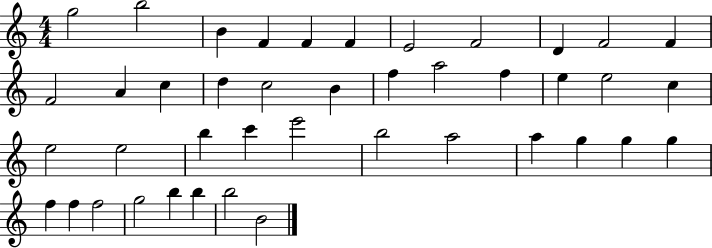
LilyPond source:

{
  \clef treble
  \numericTimeSignature
  \time 4/4
  \key c \major
  g''2 b''2 | b'4 f'4 f'4 f'4 | e'2 f'2 | d'4 f'2 f'4 | \break f'2 a'4 c''4 | d''4 c''2 b'4 | f''4 a''2 f''4 | e''4 e''2 c''4 | \break e''2 e''2 | b''4 c'''4 e'''2 | b''2 a''2 | a''4 g''4 g''4 g''4 | \break f''4 f''4 f''2 | g''2 b''4 b''4 | b''2 b'2 | \bar "|."
}